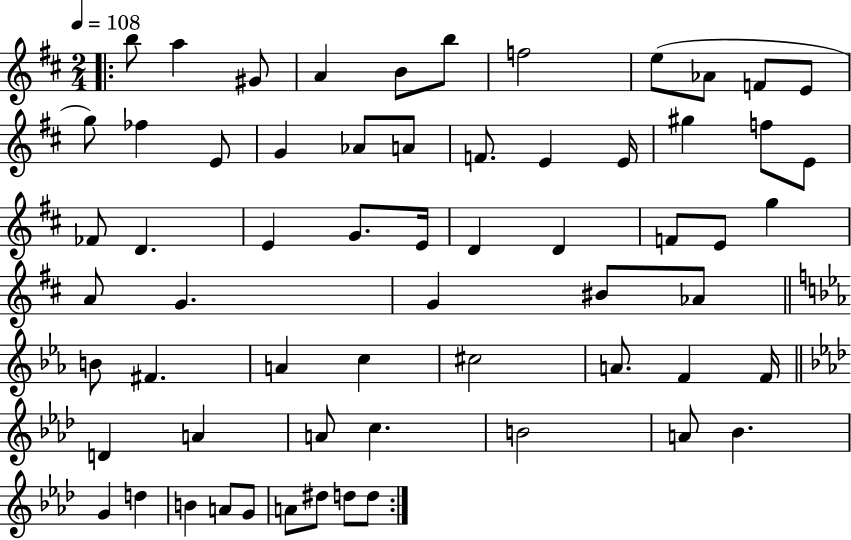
X:1
T:
M:2/4
L:1/8
Q:1/4=108
K:D
|: b a2 ^G | A2 B b | =f4 | (e _A =F E |
g) _f2 E | G2 _A =A | =F3/2 E2 E/2 | ^g2 =f E |
_F D3 | E2 G3/2 E/2 | D2 D2 | =F E g2 |
A G3 | G2 ^B _A ||
K:Eb
=B ^F3 | =A2 c2 | ^c4 | =A3/2 F2 F/2 ||
K:Fm
=D2 =A2 | =A c3 | =B4 | =A B3 |
G2 =d2 | =B2 =A G | =A ^d =d =d :|